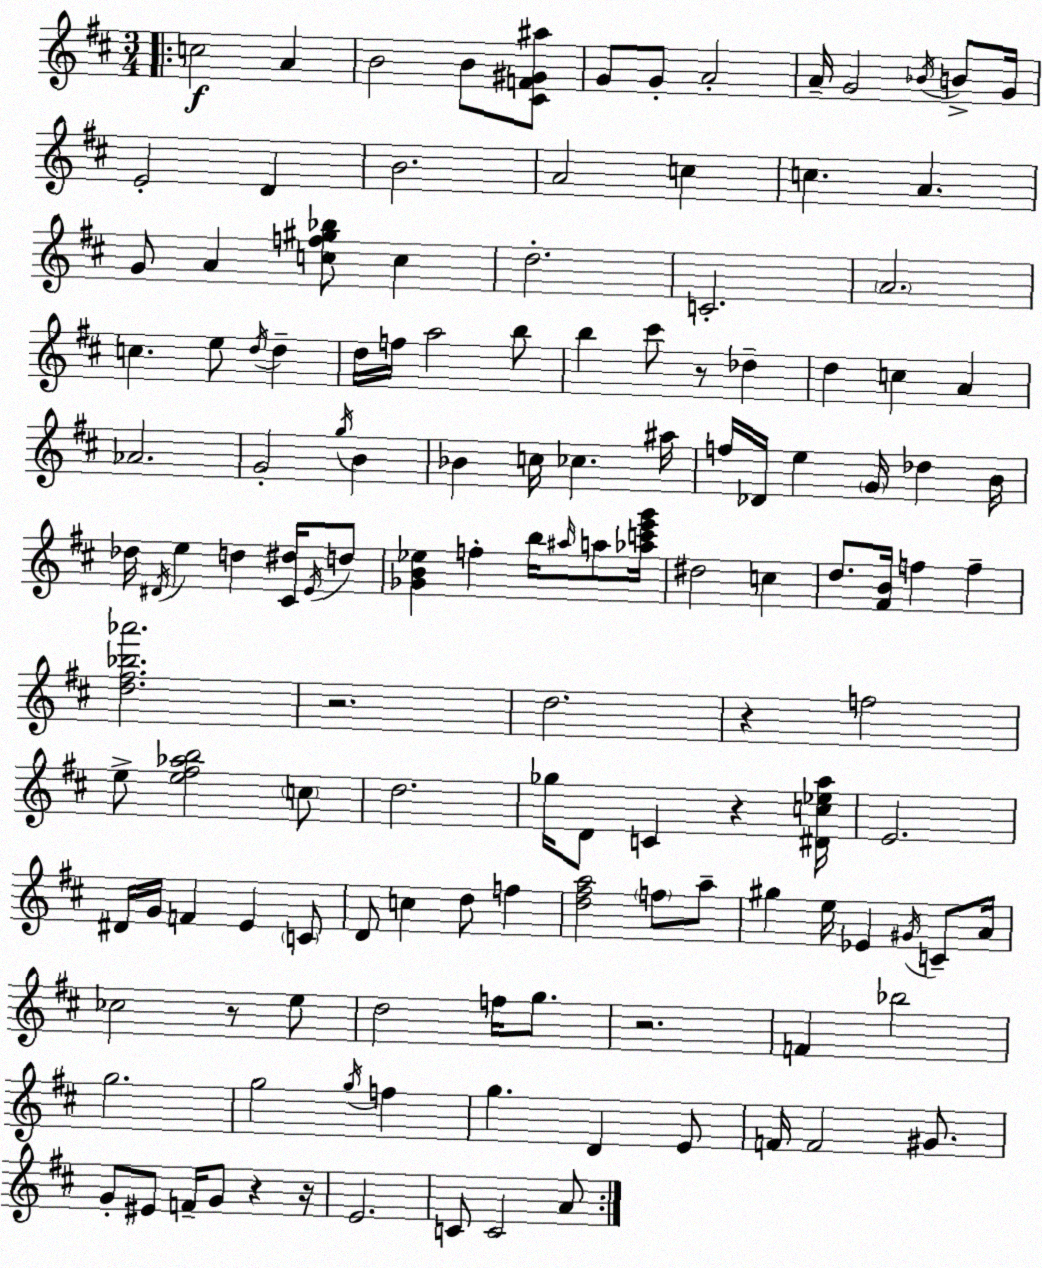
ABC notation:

X:1
T:
M:3/4
L:1/8
K:D
|: !f!=c4 A2 | B4 B [C=F^G^a] | G .G .A4 | !tenuto!A/2 G4 {/_B/2} !accent!=B G/2 |
.E4 D2 | B6 | A4 =c2 | =c3 A3 |
G A2 [=c=f^g_b] =c2 | .d6 | .=C6 | A6 |
=c3 e {/d/2} !tenuto!d2 | d/2 =f/2 a4 b | b2 c' z !tenuto!_d2 | d2 =c2 A2 |
_A6 | .G4 {/g/2} B2 | _B2 =c/2 _c3 ^a/2 | =f/2 _D/2 e2 G/2 _d2 B/2 |
_d/2 {/^D/2} e2 =d2 [C^d]/2 {/E/2} =d | [_GB_e]2 .=f2 b/2 {^a/2} =a [_a=c'=e'=g']/2 | ^d4 =c2 | d3/2 [FB]/2 =f2 !tenuto!=f2 |
[df_b_a']6 | z6 | d6 | z2 =f4 |
!accent!e [ef_ab]4 =c | d6 | _g/2 D =C2 z2 [^D=c_ea]/2 | E6 |
^D/2 G/2 =F2 E2 =C | D =c2 d =f2 | [dfa]4 =f !tenuto!a | ^g2 e/2 _E2 {/^G/2} !tenuto!=C A/2 |
_c4 z e | d4 =f/2 g3/2 | z6 | =F2 _b4 |
g6 | g4 {/g/2} =f2 | g3 D2 E | =F/2 =F4 ^G3/2 |
.G ^E !tenuto!=F/2 G z2 z/2 | E6 | =C =C4 A :|